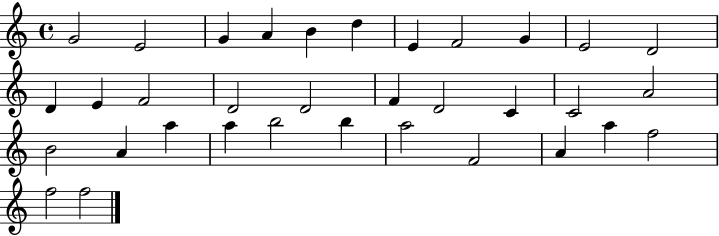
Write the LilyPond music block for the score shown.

{
  \clef treble
  \time 4/4
  \defaultTimeSignature
  \key c \major
  g'2 e'2 | g'4 a'4 b'4 d''4 | e'4 f'2 g'4 | e'2 d'2 | \break d'4 e'4 f'2 | d'2 d'2 | f'4 d'2 c'4 | c'2 a'2 | \break b'2 a'4 a''4 | a''4 b''2 b''4 | a''2 f'2 | a'4 a''4 f''2 | \break f''2 f''2 | \bar "|."
}